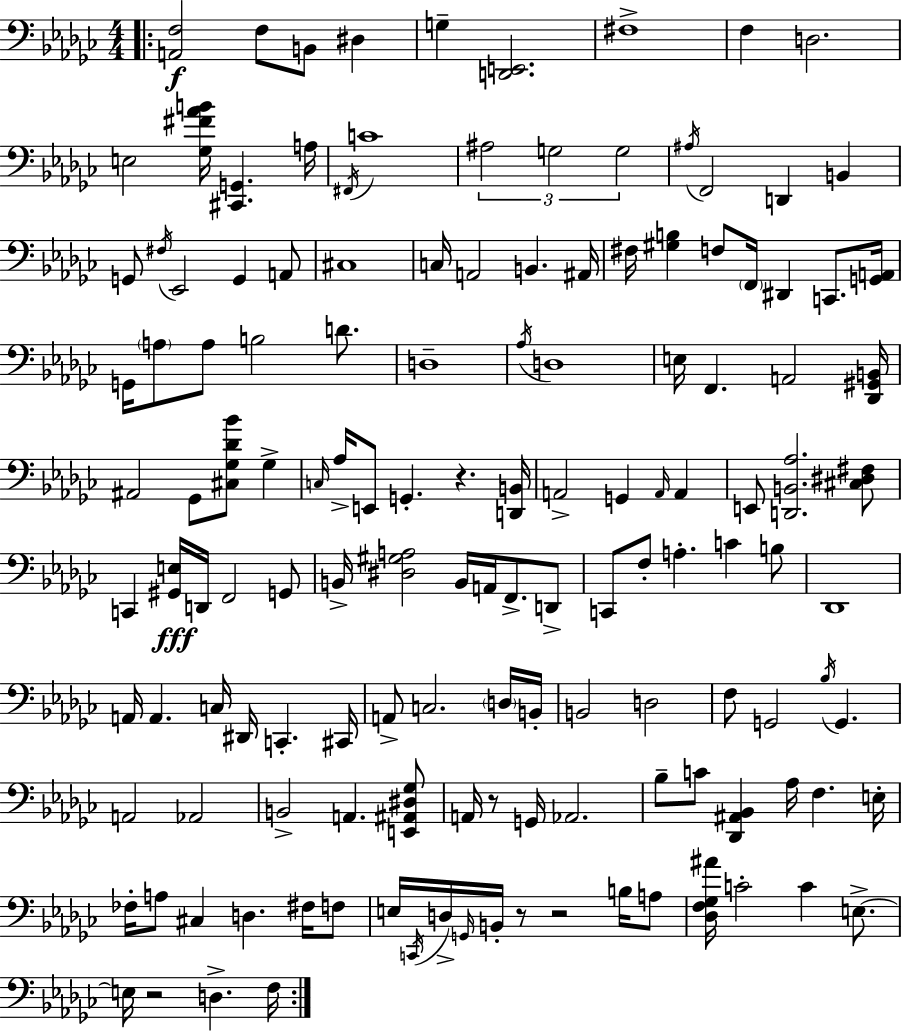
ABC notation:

X:1
T:
M:4/4
L:1/8
K:Ebm clef=bass
|: !f![=A,,F,]4 F, =B,, ^D,2 | !tenuto!=G,2 [=D,,=E,,]6 | !accent!^F,8 | F,2 =D,6 |
=E,4 [G,^FA=B]/2 [^C,,=G,,]3 =A,/2 | {/^F,,/2} =C8 | (3^A,4 =G,4 =G,4 | {/^A,/2} F,,4 =D,,2 =B,,2 |
=G,, {/^F,/2} E,,4 =G,,2 =A,, | ^C,8 | =C,/2 =A,,4 =B,,3 ^A,,/2 | ^F,/2 [^G,=B,]2 =F, =F,,/2 ^D,,2 =C,,3/2 [=G,,=A,,]/2 |
=G,,/2 =A, =A, =B,4 =D3/2 | !tenuto!=D,8 | {/A,/2} =D,8 | =E,/2 F,,3 =A,,4 [D,,^G,,=B,,]/2 |
^A,,4 G,, [^C,G,DB] !accent!G,2 | {=C,/2} !accent!A,/2 =E,, .=G,,3 z3 [=D,,=B,,]/2 | !accent!=A,,4 =G,,2 {=A,,/2} =A,,2 | =E,, [=D,,=B,,A,]6 [^C,^D,^F,] |
=C,,2 !fff![^G,,=E,]/2 =D,,/2 F,,4 =G,, | !accent!=B,,/2 [^D,^G,=A,]4 =B,,/2 =A,,/2 !accent!F,,3/2 !accent!=D,, | =C,, .F, .=A,3 =C2 =B, | D,,8 |
=A,,/2 =A,,3 =C,/2 ^D,,/2 .=C,,3 ^C,,/2 | !accent!=A,, =C,6 =D,/2 .=B,,/2 | =B,,4 =D,4 | F, =G,,4 {/B,/2} =G,,3 |
=A,,4 _A,,4 | !accent!=B,,4 =A,,3 [=E,,^A,,^D,G,] | =A,,/2 z =G,,/2 _A,,6 | !tenuto!B, =C [D,,^A,,B,,]2 _A,/2 F,3 .=E,/2 |
._F,/2 =A, ^C,2 =D,3 ^F,/2 =F, | =E,/2 {/=C,,/2} !accent!=D,/2 {=G,,/2} .=B,,/2 z z4 =B,/2 =A, | [D,F,G,^A]/2 .=C4 =C2 !accent!=E,3/2- | =E,/2 z4 !accent!=D,3 F,/2 :|